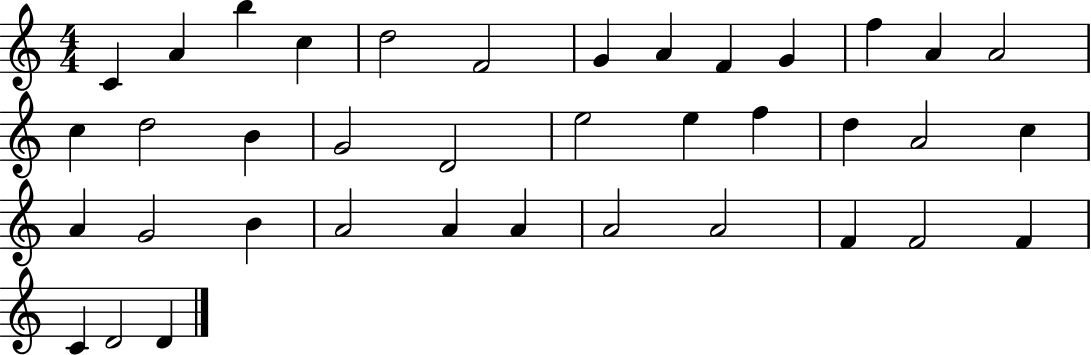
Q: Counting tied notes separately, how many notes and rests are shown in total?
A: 38